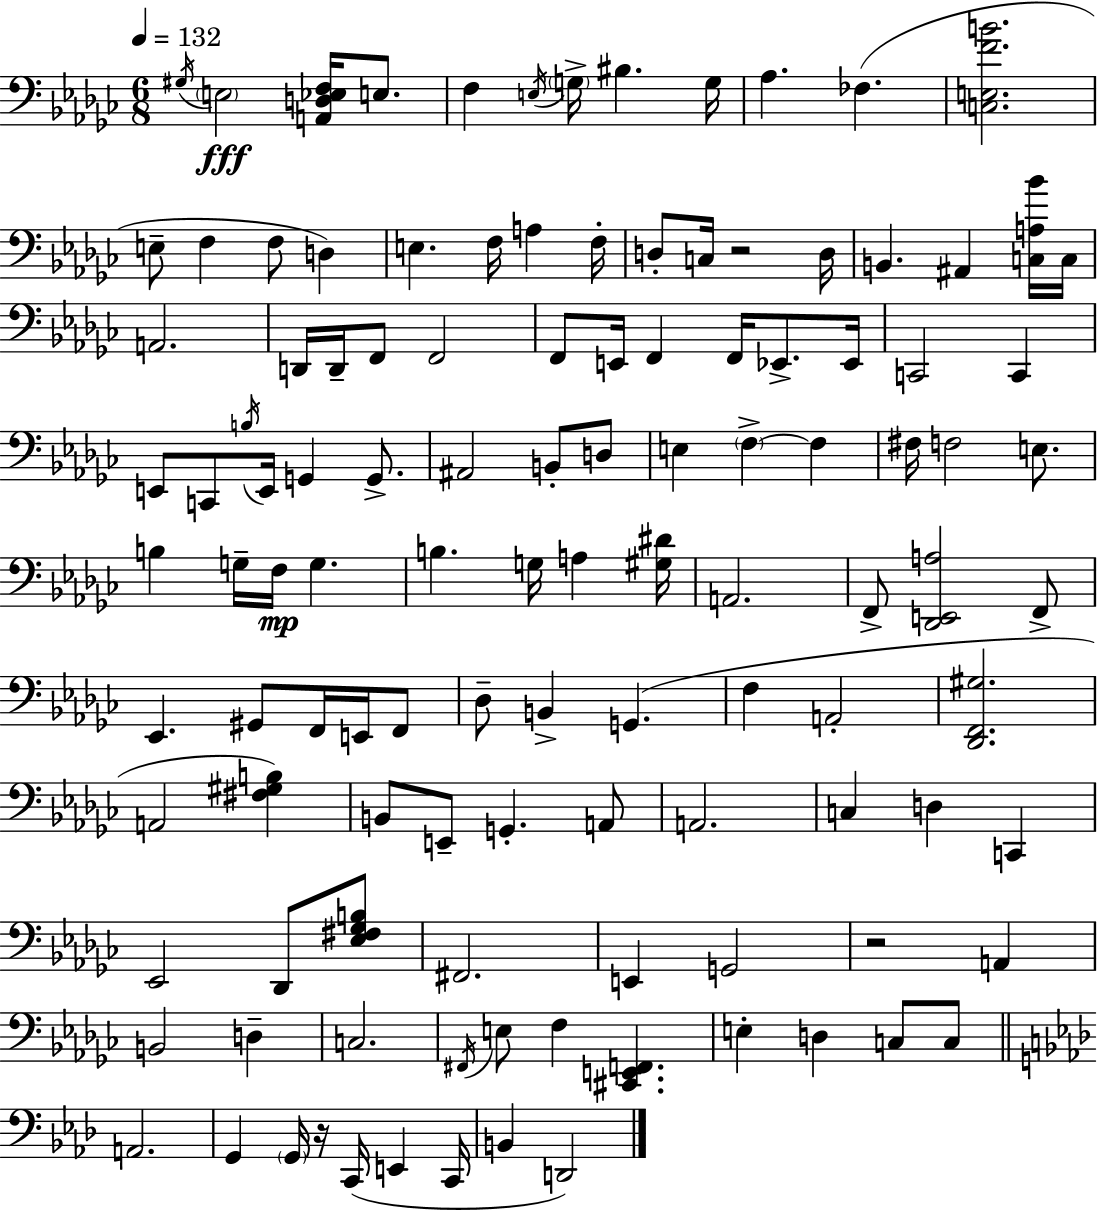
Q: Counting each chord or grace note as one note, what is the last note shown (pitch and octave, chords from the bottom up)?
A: D2